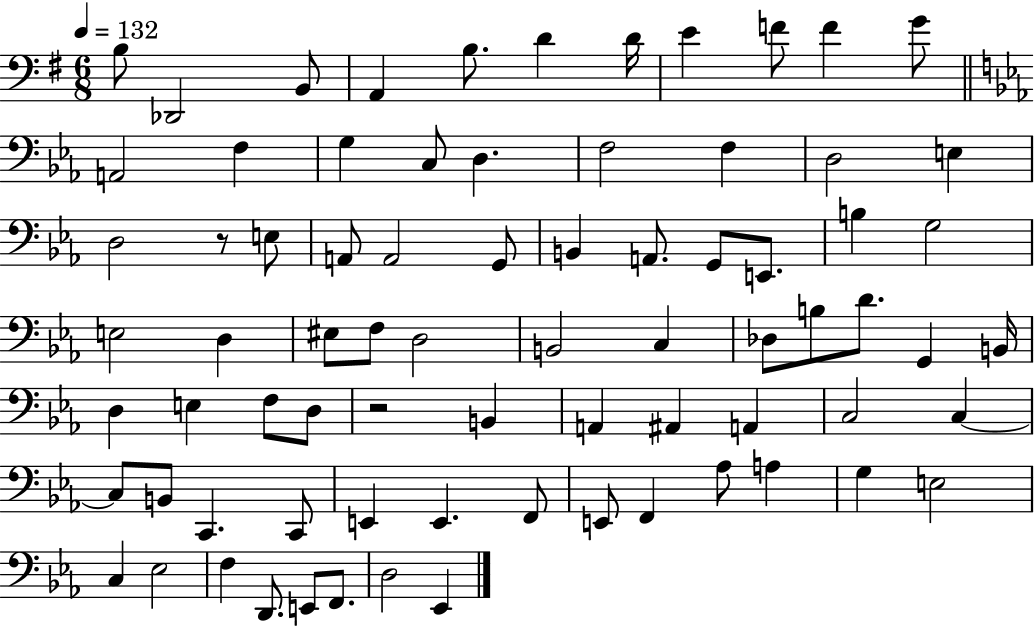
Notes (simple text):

B3/e Db2/h B2/e A2/q B3/e. D4/q D4/s E4/q F4/e F4/q G4/e A2/h F3/q G3/q C3/e D3/q. F3/h F3/q D3/h E3/q D3/h R/e E3/e A2/e A2/h G2/e B2/q A2/e. G2/e E2/e. B3/q G3/h E3/h D3/q E#3/e F3/e D3/h B2/h C3/q Db3/e B3/e D4/e. G2/q B2/s D3/q E3/q F3/e D3/e R/h B2/q A2/q A#2/q A2/q C3/h C3/q C3/e B2/e C2/q. C2/e E2/q E2/q. F2/e E2/e F2/q Ab3/e A3/q G3/q E3/h C3/q Eb3/h F3/q D2/e. E2/e F2/e. D3/h Eb2/q